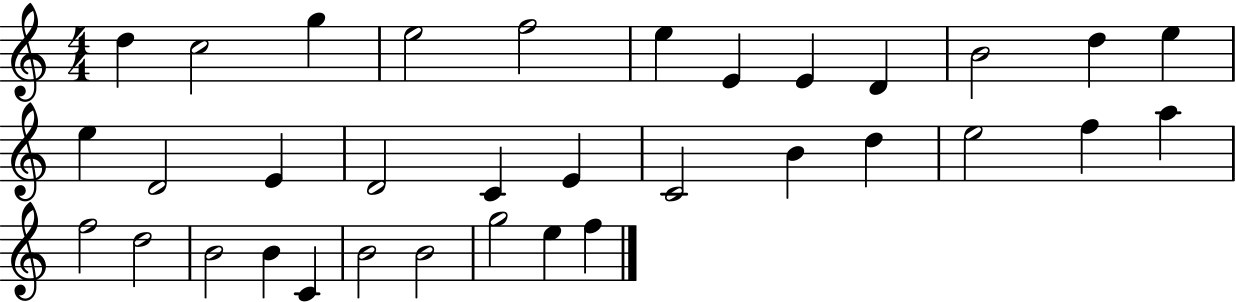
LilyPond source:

{
  \clef treble
  \numericTimeSignature
  \time 4/4
  \key c \major
  d''4 c''2 g''4 | e''2 f''2 | e''4 e'4 e'4 d'4 | b'2 d''4 e''4 | \break e''4 d'2 e'4 | d'2 c'4 e'4 | c'2 b'4 d''4 | e''2 f''4 a''4 | \break f''2 d''2 | b'2 b'4 c'4 | b'2 b'2 | g''2 e''4 f''4 | \break \bar "|."
}